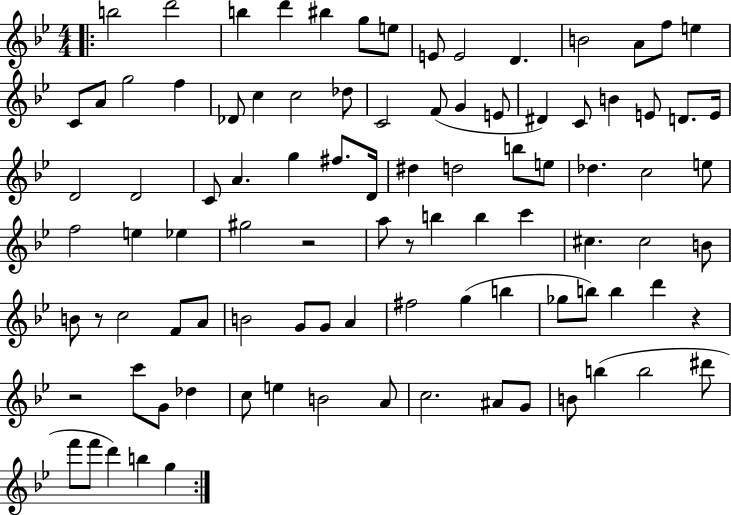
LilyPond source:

{
  \clef treble
  \numericTimeSignature
  \time 4/4
  \key bes \major
  \repeat volta 2 { \bar ".|:" b''2 d'''2 | b''4 d'''4 bis''4 g''8 e''8 | e'8 e'2 d'4. | b'2 a'8 f''8 e''4 | \break c'8 a'8 g''2 f''4 | des'8 c''4 c''2 des''8 | c'2 f'8( g'4 e'8 | dis'4) c'8 b'4 e'8 d'8. e'16 | \break d'2 d'2 | c'8 a'4. g''4 fis''8. d'16 | dis''4 d''2 b''8 e''8 | des''4. c''2 e''8 | \break f''2 e''4 ees''4 | gis''2 r2 | a''8 r8 b''4 b''4 c'''4 | cis''4. cis''2 b'8 | \break b'8 r8 c''2 f'8 a'8 | b'2 g'8 g'8 a'4 | fis''2 g''4( b''4 | ges''8 b''8) b''4 d'''4 r4 | \break r2 c'''8 g'8 des''4 | c''8 e''4 b'2 a'8 | c''2. ais'8 g'8 | b'8 b''4( b''2 dis'''8 | \break f'''8 f'''8 d'''4) b''4 g''4 | }
}